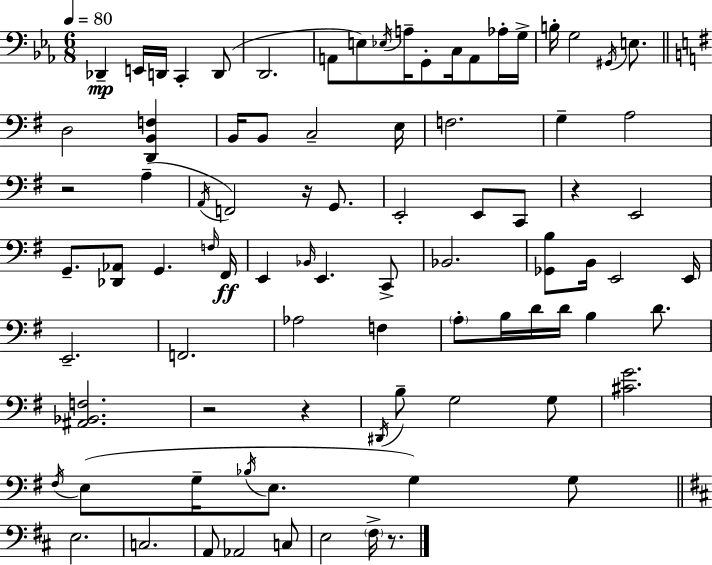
Db2/q E2/s D2/s C2/q D2/e D2/h. A2/e E3/e {Eb3/s} A3/s G2/e C3/s A2/e Ab3/s G3/s B3/s G3/h {G#2/s} E3/e. D3/h [D2,B2,F3]/q B2/s B2/e C3/h E3/s F3/h. G3/q A3/h R/h A3/q {A2/s} F2/h R/s G2/e. E2/h E2/e C2/e R/q E2/h G2/e. [Db2,Ab2]/e G2/q. {F3/s} F#2/s E2/q {Bb2/s} E2/q. C2/e Bb2/h. [Gb2,B3]/e B2/s E2/h E2/s E2/h. F2/h. Ab3/h F3/q A3/e B3/s D4/s D4/s B3/q D4/e. [A#2,Bb2,F3]/h. R/h R/q {D#2/s} B3/e G3/h G3/e [C#4,G4]/h. {F#3/s} E3/e G3/s {Bb3/s} E3/e. G3/q G3/e E3/h. C3/h. A2/e Ab2/h C3/e E3/h F#3/s R/e.